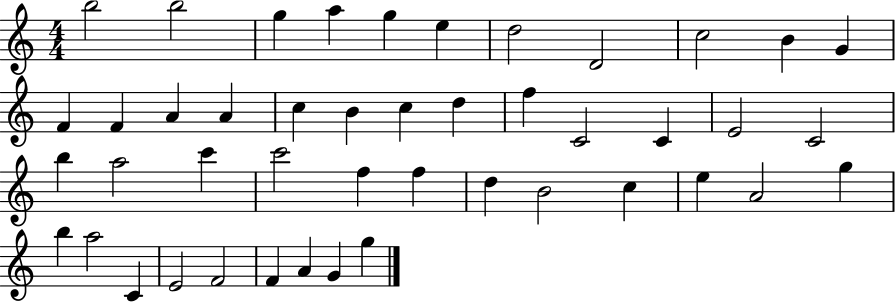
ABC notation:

X:1
T:
M:4/4
L:1/8
K:C
b4 b4 | g2 a2 g2 e2 | d4 D4 | c4 B2 G2 |
F2 F2 A2 A2 | c2 B2 c2 d2 | f2 C4 C2 | E4 C4 |
b2 a4 c'2 | c'4 f2 f2 | d2 B4 c2 | e2 A4 g2 |
b2 a4 C2 | E4 F4 | F2 A2 G2 g2 |]